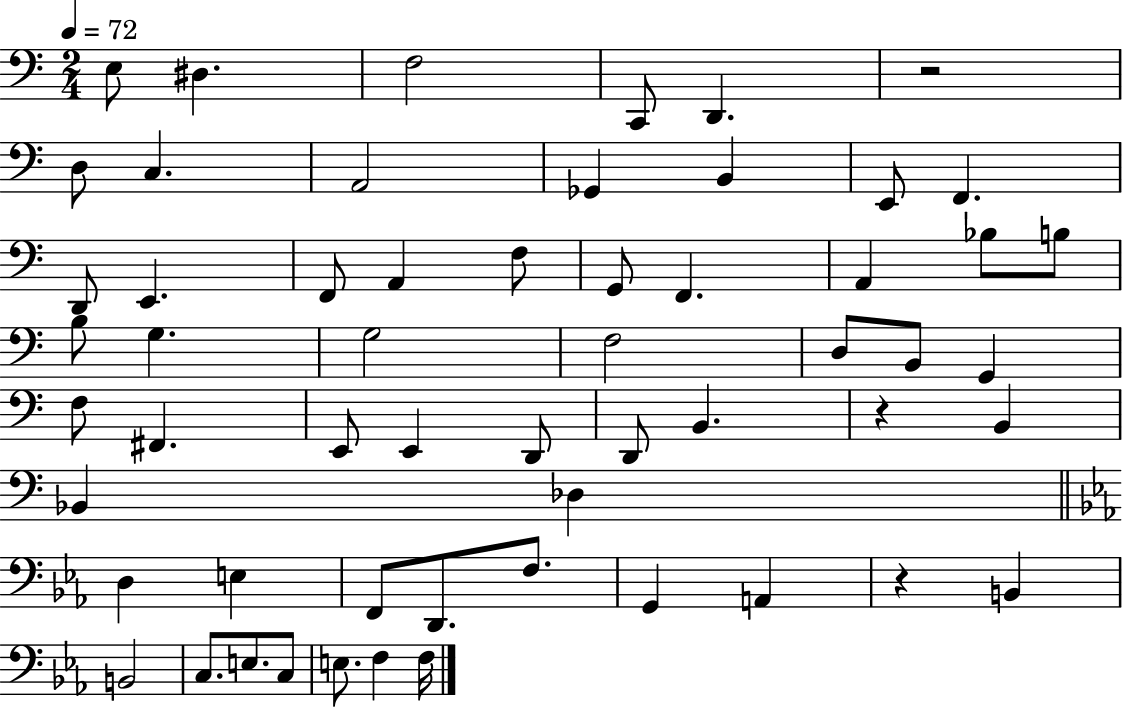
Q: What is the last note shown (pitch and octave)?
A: F3